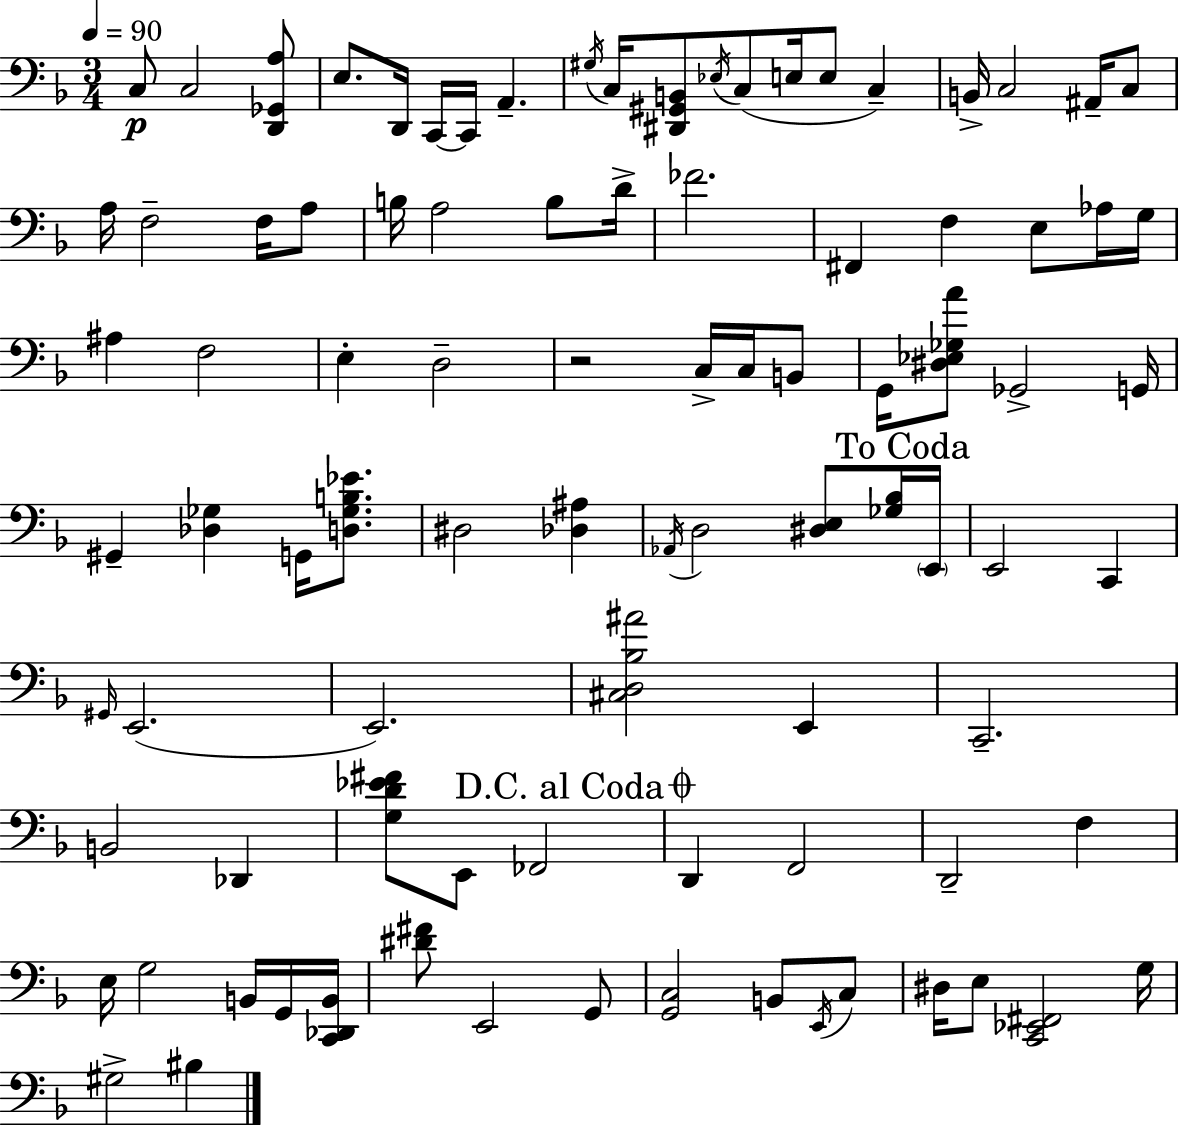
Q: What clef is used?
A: bass